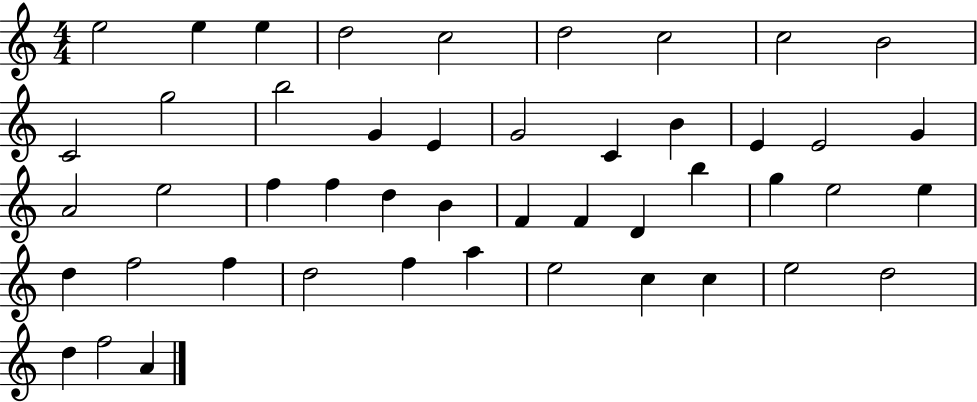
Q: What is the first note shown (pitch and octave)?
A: E5